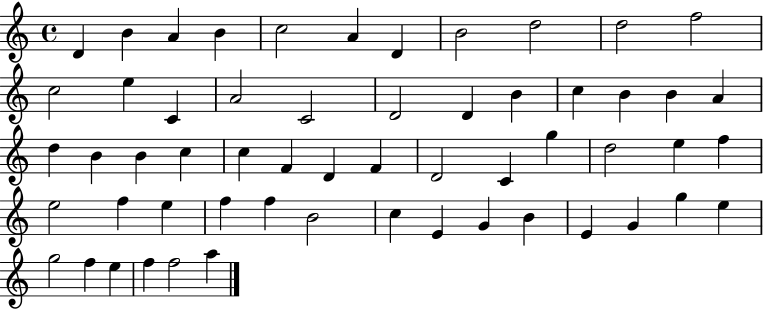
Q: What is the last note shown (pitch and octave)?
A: A5